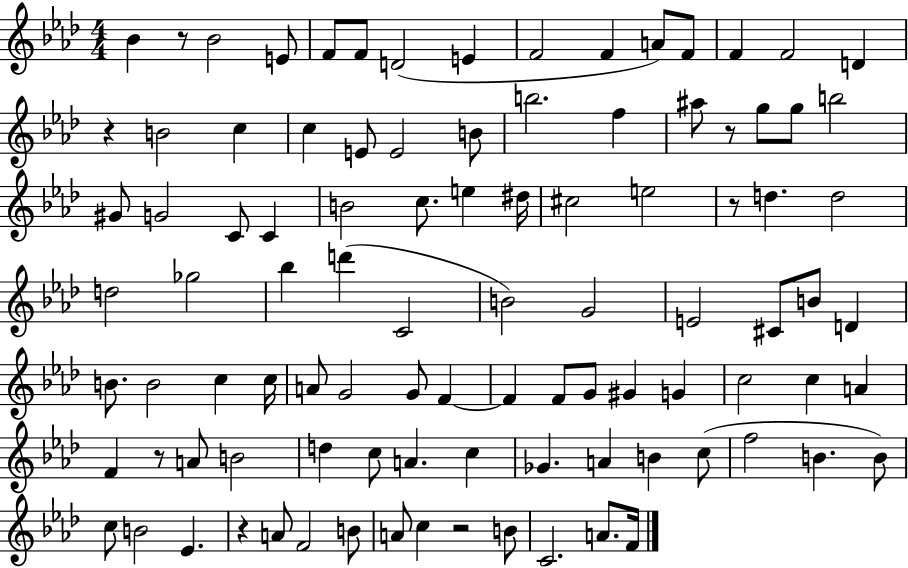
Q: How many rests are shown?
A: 7